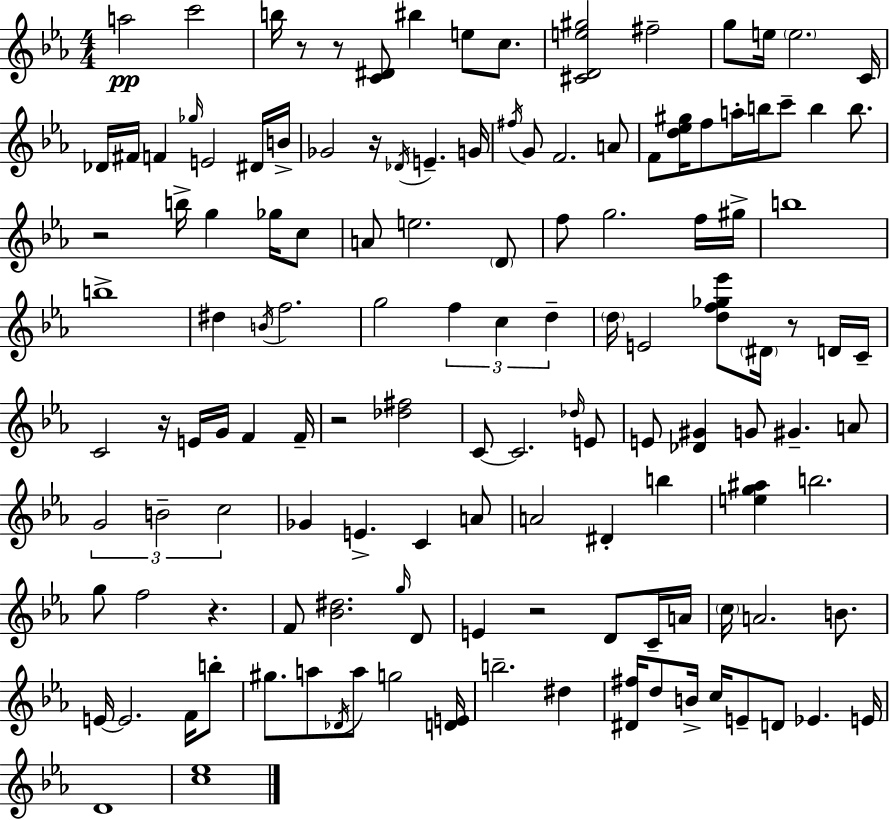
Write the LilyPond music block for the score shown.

{
  \clef treble
  \numericTimeSignature
  \time 4/4
  \key ees \major
  a''2\pp c'''2 | b''16 r8 r8 <c' dis'>8 bis''4 e''8 c''8. | <cis' d' e'' gis''>2 fis''2-- | g''8 e''16 \parenthesize e''2. c'16 | \break des'16 fis'16 f'4 \grace { ges''16 } e'2 dis'16 b'16-> | ges'2 r16 \acciaccatura { des'16 } e'4.-- g'16 | \acciaccatura { fis''16 } g'8 f'2. a'8 | f'8 <d'' ees'' gis''>16 f''8 a''16-. b''16 c'''8-- b''4 b''8. | \break r2 b''16-> g''4 ges''16 c''8 | a'8 e''2. \parenthesize d'8 | f''8 g''2. f''16 gis''16-> | b''1 | \break b''1-> | dis''4 \acciaccatura { b'16 } f''2. | g''2 \tuplet 3/2 { f''4 c''4 d''4-- } | \parenthesize d''16 e'2 <d'' f'' ges'' ees'''>8 \parenthesize dis'16 r8 d'16 c'16-- | \break c'2 r16 e'16 g'16 f'4 f'16-- | r2 <des'' fis''>2 | c'8~ c'2. \grace { des''16 } e'8 | e'8 <des' gis'>4 g'8 gis'4.-- a'8 | \break \tuplet 3/2 { g'2 b'2-- c''2 } | ges'4 e'4.-> c'4 a'8 | a'2 dis'4-. b''4 | <e'' g'' ais''>4 b''2. | \break g''8 f''2 r4. | f'8 <bes' dis''>2. \grace { g''16 } d'8 | e'4 r2 d'8 c'16-- a'16 | \parenthesize c''16 a'2. b'8. | \break e'16~ e'2. f'16 b''8-. | gis''8. a''8 \acciaccatura { des'16 } a''8 g''2 <d' e'>16 | b''2.-- dis''4 | <dis' fis''>16 d''8 b'16-> c''16 e'8-- d'8 ees'4. e'16 | \break d'1 | <c'' ees''>1 | \bar "|."
}